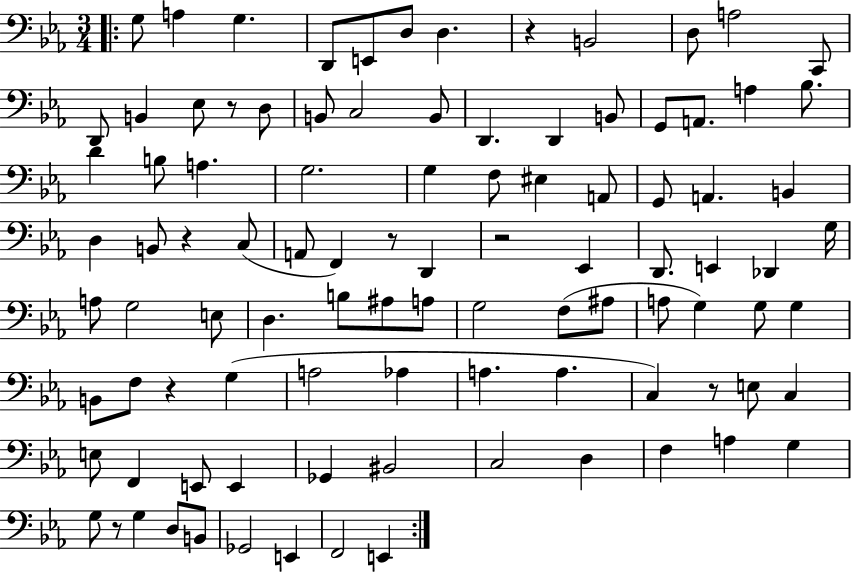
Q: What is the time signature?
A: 3/4